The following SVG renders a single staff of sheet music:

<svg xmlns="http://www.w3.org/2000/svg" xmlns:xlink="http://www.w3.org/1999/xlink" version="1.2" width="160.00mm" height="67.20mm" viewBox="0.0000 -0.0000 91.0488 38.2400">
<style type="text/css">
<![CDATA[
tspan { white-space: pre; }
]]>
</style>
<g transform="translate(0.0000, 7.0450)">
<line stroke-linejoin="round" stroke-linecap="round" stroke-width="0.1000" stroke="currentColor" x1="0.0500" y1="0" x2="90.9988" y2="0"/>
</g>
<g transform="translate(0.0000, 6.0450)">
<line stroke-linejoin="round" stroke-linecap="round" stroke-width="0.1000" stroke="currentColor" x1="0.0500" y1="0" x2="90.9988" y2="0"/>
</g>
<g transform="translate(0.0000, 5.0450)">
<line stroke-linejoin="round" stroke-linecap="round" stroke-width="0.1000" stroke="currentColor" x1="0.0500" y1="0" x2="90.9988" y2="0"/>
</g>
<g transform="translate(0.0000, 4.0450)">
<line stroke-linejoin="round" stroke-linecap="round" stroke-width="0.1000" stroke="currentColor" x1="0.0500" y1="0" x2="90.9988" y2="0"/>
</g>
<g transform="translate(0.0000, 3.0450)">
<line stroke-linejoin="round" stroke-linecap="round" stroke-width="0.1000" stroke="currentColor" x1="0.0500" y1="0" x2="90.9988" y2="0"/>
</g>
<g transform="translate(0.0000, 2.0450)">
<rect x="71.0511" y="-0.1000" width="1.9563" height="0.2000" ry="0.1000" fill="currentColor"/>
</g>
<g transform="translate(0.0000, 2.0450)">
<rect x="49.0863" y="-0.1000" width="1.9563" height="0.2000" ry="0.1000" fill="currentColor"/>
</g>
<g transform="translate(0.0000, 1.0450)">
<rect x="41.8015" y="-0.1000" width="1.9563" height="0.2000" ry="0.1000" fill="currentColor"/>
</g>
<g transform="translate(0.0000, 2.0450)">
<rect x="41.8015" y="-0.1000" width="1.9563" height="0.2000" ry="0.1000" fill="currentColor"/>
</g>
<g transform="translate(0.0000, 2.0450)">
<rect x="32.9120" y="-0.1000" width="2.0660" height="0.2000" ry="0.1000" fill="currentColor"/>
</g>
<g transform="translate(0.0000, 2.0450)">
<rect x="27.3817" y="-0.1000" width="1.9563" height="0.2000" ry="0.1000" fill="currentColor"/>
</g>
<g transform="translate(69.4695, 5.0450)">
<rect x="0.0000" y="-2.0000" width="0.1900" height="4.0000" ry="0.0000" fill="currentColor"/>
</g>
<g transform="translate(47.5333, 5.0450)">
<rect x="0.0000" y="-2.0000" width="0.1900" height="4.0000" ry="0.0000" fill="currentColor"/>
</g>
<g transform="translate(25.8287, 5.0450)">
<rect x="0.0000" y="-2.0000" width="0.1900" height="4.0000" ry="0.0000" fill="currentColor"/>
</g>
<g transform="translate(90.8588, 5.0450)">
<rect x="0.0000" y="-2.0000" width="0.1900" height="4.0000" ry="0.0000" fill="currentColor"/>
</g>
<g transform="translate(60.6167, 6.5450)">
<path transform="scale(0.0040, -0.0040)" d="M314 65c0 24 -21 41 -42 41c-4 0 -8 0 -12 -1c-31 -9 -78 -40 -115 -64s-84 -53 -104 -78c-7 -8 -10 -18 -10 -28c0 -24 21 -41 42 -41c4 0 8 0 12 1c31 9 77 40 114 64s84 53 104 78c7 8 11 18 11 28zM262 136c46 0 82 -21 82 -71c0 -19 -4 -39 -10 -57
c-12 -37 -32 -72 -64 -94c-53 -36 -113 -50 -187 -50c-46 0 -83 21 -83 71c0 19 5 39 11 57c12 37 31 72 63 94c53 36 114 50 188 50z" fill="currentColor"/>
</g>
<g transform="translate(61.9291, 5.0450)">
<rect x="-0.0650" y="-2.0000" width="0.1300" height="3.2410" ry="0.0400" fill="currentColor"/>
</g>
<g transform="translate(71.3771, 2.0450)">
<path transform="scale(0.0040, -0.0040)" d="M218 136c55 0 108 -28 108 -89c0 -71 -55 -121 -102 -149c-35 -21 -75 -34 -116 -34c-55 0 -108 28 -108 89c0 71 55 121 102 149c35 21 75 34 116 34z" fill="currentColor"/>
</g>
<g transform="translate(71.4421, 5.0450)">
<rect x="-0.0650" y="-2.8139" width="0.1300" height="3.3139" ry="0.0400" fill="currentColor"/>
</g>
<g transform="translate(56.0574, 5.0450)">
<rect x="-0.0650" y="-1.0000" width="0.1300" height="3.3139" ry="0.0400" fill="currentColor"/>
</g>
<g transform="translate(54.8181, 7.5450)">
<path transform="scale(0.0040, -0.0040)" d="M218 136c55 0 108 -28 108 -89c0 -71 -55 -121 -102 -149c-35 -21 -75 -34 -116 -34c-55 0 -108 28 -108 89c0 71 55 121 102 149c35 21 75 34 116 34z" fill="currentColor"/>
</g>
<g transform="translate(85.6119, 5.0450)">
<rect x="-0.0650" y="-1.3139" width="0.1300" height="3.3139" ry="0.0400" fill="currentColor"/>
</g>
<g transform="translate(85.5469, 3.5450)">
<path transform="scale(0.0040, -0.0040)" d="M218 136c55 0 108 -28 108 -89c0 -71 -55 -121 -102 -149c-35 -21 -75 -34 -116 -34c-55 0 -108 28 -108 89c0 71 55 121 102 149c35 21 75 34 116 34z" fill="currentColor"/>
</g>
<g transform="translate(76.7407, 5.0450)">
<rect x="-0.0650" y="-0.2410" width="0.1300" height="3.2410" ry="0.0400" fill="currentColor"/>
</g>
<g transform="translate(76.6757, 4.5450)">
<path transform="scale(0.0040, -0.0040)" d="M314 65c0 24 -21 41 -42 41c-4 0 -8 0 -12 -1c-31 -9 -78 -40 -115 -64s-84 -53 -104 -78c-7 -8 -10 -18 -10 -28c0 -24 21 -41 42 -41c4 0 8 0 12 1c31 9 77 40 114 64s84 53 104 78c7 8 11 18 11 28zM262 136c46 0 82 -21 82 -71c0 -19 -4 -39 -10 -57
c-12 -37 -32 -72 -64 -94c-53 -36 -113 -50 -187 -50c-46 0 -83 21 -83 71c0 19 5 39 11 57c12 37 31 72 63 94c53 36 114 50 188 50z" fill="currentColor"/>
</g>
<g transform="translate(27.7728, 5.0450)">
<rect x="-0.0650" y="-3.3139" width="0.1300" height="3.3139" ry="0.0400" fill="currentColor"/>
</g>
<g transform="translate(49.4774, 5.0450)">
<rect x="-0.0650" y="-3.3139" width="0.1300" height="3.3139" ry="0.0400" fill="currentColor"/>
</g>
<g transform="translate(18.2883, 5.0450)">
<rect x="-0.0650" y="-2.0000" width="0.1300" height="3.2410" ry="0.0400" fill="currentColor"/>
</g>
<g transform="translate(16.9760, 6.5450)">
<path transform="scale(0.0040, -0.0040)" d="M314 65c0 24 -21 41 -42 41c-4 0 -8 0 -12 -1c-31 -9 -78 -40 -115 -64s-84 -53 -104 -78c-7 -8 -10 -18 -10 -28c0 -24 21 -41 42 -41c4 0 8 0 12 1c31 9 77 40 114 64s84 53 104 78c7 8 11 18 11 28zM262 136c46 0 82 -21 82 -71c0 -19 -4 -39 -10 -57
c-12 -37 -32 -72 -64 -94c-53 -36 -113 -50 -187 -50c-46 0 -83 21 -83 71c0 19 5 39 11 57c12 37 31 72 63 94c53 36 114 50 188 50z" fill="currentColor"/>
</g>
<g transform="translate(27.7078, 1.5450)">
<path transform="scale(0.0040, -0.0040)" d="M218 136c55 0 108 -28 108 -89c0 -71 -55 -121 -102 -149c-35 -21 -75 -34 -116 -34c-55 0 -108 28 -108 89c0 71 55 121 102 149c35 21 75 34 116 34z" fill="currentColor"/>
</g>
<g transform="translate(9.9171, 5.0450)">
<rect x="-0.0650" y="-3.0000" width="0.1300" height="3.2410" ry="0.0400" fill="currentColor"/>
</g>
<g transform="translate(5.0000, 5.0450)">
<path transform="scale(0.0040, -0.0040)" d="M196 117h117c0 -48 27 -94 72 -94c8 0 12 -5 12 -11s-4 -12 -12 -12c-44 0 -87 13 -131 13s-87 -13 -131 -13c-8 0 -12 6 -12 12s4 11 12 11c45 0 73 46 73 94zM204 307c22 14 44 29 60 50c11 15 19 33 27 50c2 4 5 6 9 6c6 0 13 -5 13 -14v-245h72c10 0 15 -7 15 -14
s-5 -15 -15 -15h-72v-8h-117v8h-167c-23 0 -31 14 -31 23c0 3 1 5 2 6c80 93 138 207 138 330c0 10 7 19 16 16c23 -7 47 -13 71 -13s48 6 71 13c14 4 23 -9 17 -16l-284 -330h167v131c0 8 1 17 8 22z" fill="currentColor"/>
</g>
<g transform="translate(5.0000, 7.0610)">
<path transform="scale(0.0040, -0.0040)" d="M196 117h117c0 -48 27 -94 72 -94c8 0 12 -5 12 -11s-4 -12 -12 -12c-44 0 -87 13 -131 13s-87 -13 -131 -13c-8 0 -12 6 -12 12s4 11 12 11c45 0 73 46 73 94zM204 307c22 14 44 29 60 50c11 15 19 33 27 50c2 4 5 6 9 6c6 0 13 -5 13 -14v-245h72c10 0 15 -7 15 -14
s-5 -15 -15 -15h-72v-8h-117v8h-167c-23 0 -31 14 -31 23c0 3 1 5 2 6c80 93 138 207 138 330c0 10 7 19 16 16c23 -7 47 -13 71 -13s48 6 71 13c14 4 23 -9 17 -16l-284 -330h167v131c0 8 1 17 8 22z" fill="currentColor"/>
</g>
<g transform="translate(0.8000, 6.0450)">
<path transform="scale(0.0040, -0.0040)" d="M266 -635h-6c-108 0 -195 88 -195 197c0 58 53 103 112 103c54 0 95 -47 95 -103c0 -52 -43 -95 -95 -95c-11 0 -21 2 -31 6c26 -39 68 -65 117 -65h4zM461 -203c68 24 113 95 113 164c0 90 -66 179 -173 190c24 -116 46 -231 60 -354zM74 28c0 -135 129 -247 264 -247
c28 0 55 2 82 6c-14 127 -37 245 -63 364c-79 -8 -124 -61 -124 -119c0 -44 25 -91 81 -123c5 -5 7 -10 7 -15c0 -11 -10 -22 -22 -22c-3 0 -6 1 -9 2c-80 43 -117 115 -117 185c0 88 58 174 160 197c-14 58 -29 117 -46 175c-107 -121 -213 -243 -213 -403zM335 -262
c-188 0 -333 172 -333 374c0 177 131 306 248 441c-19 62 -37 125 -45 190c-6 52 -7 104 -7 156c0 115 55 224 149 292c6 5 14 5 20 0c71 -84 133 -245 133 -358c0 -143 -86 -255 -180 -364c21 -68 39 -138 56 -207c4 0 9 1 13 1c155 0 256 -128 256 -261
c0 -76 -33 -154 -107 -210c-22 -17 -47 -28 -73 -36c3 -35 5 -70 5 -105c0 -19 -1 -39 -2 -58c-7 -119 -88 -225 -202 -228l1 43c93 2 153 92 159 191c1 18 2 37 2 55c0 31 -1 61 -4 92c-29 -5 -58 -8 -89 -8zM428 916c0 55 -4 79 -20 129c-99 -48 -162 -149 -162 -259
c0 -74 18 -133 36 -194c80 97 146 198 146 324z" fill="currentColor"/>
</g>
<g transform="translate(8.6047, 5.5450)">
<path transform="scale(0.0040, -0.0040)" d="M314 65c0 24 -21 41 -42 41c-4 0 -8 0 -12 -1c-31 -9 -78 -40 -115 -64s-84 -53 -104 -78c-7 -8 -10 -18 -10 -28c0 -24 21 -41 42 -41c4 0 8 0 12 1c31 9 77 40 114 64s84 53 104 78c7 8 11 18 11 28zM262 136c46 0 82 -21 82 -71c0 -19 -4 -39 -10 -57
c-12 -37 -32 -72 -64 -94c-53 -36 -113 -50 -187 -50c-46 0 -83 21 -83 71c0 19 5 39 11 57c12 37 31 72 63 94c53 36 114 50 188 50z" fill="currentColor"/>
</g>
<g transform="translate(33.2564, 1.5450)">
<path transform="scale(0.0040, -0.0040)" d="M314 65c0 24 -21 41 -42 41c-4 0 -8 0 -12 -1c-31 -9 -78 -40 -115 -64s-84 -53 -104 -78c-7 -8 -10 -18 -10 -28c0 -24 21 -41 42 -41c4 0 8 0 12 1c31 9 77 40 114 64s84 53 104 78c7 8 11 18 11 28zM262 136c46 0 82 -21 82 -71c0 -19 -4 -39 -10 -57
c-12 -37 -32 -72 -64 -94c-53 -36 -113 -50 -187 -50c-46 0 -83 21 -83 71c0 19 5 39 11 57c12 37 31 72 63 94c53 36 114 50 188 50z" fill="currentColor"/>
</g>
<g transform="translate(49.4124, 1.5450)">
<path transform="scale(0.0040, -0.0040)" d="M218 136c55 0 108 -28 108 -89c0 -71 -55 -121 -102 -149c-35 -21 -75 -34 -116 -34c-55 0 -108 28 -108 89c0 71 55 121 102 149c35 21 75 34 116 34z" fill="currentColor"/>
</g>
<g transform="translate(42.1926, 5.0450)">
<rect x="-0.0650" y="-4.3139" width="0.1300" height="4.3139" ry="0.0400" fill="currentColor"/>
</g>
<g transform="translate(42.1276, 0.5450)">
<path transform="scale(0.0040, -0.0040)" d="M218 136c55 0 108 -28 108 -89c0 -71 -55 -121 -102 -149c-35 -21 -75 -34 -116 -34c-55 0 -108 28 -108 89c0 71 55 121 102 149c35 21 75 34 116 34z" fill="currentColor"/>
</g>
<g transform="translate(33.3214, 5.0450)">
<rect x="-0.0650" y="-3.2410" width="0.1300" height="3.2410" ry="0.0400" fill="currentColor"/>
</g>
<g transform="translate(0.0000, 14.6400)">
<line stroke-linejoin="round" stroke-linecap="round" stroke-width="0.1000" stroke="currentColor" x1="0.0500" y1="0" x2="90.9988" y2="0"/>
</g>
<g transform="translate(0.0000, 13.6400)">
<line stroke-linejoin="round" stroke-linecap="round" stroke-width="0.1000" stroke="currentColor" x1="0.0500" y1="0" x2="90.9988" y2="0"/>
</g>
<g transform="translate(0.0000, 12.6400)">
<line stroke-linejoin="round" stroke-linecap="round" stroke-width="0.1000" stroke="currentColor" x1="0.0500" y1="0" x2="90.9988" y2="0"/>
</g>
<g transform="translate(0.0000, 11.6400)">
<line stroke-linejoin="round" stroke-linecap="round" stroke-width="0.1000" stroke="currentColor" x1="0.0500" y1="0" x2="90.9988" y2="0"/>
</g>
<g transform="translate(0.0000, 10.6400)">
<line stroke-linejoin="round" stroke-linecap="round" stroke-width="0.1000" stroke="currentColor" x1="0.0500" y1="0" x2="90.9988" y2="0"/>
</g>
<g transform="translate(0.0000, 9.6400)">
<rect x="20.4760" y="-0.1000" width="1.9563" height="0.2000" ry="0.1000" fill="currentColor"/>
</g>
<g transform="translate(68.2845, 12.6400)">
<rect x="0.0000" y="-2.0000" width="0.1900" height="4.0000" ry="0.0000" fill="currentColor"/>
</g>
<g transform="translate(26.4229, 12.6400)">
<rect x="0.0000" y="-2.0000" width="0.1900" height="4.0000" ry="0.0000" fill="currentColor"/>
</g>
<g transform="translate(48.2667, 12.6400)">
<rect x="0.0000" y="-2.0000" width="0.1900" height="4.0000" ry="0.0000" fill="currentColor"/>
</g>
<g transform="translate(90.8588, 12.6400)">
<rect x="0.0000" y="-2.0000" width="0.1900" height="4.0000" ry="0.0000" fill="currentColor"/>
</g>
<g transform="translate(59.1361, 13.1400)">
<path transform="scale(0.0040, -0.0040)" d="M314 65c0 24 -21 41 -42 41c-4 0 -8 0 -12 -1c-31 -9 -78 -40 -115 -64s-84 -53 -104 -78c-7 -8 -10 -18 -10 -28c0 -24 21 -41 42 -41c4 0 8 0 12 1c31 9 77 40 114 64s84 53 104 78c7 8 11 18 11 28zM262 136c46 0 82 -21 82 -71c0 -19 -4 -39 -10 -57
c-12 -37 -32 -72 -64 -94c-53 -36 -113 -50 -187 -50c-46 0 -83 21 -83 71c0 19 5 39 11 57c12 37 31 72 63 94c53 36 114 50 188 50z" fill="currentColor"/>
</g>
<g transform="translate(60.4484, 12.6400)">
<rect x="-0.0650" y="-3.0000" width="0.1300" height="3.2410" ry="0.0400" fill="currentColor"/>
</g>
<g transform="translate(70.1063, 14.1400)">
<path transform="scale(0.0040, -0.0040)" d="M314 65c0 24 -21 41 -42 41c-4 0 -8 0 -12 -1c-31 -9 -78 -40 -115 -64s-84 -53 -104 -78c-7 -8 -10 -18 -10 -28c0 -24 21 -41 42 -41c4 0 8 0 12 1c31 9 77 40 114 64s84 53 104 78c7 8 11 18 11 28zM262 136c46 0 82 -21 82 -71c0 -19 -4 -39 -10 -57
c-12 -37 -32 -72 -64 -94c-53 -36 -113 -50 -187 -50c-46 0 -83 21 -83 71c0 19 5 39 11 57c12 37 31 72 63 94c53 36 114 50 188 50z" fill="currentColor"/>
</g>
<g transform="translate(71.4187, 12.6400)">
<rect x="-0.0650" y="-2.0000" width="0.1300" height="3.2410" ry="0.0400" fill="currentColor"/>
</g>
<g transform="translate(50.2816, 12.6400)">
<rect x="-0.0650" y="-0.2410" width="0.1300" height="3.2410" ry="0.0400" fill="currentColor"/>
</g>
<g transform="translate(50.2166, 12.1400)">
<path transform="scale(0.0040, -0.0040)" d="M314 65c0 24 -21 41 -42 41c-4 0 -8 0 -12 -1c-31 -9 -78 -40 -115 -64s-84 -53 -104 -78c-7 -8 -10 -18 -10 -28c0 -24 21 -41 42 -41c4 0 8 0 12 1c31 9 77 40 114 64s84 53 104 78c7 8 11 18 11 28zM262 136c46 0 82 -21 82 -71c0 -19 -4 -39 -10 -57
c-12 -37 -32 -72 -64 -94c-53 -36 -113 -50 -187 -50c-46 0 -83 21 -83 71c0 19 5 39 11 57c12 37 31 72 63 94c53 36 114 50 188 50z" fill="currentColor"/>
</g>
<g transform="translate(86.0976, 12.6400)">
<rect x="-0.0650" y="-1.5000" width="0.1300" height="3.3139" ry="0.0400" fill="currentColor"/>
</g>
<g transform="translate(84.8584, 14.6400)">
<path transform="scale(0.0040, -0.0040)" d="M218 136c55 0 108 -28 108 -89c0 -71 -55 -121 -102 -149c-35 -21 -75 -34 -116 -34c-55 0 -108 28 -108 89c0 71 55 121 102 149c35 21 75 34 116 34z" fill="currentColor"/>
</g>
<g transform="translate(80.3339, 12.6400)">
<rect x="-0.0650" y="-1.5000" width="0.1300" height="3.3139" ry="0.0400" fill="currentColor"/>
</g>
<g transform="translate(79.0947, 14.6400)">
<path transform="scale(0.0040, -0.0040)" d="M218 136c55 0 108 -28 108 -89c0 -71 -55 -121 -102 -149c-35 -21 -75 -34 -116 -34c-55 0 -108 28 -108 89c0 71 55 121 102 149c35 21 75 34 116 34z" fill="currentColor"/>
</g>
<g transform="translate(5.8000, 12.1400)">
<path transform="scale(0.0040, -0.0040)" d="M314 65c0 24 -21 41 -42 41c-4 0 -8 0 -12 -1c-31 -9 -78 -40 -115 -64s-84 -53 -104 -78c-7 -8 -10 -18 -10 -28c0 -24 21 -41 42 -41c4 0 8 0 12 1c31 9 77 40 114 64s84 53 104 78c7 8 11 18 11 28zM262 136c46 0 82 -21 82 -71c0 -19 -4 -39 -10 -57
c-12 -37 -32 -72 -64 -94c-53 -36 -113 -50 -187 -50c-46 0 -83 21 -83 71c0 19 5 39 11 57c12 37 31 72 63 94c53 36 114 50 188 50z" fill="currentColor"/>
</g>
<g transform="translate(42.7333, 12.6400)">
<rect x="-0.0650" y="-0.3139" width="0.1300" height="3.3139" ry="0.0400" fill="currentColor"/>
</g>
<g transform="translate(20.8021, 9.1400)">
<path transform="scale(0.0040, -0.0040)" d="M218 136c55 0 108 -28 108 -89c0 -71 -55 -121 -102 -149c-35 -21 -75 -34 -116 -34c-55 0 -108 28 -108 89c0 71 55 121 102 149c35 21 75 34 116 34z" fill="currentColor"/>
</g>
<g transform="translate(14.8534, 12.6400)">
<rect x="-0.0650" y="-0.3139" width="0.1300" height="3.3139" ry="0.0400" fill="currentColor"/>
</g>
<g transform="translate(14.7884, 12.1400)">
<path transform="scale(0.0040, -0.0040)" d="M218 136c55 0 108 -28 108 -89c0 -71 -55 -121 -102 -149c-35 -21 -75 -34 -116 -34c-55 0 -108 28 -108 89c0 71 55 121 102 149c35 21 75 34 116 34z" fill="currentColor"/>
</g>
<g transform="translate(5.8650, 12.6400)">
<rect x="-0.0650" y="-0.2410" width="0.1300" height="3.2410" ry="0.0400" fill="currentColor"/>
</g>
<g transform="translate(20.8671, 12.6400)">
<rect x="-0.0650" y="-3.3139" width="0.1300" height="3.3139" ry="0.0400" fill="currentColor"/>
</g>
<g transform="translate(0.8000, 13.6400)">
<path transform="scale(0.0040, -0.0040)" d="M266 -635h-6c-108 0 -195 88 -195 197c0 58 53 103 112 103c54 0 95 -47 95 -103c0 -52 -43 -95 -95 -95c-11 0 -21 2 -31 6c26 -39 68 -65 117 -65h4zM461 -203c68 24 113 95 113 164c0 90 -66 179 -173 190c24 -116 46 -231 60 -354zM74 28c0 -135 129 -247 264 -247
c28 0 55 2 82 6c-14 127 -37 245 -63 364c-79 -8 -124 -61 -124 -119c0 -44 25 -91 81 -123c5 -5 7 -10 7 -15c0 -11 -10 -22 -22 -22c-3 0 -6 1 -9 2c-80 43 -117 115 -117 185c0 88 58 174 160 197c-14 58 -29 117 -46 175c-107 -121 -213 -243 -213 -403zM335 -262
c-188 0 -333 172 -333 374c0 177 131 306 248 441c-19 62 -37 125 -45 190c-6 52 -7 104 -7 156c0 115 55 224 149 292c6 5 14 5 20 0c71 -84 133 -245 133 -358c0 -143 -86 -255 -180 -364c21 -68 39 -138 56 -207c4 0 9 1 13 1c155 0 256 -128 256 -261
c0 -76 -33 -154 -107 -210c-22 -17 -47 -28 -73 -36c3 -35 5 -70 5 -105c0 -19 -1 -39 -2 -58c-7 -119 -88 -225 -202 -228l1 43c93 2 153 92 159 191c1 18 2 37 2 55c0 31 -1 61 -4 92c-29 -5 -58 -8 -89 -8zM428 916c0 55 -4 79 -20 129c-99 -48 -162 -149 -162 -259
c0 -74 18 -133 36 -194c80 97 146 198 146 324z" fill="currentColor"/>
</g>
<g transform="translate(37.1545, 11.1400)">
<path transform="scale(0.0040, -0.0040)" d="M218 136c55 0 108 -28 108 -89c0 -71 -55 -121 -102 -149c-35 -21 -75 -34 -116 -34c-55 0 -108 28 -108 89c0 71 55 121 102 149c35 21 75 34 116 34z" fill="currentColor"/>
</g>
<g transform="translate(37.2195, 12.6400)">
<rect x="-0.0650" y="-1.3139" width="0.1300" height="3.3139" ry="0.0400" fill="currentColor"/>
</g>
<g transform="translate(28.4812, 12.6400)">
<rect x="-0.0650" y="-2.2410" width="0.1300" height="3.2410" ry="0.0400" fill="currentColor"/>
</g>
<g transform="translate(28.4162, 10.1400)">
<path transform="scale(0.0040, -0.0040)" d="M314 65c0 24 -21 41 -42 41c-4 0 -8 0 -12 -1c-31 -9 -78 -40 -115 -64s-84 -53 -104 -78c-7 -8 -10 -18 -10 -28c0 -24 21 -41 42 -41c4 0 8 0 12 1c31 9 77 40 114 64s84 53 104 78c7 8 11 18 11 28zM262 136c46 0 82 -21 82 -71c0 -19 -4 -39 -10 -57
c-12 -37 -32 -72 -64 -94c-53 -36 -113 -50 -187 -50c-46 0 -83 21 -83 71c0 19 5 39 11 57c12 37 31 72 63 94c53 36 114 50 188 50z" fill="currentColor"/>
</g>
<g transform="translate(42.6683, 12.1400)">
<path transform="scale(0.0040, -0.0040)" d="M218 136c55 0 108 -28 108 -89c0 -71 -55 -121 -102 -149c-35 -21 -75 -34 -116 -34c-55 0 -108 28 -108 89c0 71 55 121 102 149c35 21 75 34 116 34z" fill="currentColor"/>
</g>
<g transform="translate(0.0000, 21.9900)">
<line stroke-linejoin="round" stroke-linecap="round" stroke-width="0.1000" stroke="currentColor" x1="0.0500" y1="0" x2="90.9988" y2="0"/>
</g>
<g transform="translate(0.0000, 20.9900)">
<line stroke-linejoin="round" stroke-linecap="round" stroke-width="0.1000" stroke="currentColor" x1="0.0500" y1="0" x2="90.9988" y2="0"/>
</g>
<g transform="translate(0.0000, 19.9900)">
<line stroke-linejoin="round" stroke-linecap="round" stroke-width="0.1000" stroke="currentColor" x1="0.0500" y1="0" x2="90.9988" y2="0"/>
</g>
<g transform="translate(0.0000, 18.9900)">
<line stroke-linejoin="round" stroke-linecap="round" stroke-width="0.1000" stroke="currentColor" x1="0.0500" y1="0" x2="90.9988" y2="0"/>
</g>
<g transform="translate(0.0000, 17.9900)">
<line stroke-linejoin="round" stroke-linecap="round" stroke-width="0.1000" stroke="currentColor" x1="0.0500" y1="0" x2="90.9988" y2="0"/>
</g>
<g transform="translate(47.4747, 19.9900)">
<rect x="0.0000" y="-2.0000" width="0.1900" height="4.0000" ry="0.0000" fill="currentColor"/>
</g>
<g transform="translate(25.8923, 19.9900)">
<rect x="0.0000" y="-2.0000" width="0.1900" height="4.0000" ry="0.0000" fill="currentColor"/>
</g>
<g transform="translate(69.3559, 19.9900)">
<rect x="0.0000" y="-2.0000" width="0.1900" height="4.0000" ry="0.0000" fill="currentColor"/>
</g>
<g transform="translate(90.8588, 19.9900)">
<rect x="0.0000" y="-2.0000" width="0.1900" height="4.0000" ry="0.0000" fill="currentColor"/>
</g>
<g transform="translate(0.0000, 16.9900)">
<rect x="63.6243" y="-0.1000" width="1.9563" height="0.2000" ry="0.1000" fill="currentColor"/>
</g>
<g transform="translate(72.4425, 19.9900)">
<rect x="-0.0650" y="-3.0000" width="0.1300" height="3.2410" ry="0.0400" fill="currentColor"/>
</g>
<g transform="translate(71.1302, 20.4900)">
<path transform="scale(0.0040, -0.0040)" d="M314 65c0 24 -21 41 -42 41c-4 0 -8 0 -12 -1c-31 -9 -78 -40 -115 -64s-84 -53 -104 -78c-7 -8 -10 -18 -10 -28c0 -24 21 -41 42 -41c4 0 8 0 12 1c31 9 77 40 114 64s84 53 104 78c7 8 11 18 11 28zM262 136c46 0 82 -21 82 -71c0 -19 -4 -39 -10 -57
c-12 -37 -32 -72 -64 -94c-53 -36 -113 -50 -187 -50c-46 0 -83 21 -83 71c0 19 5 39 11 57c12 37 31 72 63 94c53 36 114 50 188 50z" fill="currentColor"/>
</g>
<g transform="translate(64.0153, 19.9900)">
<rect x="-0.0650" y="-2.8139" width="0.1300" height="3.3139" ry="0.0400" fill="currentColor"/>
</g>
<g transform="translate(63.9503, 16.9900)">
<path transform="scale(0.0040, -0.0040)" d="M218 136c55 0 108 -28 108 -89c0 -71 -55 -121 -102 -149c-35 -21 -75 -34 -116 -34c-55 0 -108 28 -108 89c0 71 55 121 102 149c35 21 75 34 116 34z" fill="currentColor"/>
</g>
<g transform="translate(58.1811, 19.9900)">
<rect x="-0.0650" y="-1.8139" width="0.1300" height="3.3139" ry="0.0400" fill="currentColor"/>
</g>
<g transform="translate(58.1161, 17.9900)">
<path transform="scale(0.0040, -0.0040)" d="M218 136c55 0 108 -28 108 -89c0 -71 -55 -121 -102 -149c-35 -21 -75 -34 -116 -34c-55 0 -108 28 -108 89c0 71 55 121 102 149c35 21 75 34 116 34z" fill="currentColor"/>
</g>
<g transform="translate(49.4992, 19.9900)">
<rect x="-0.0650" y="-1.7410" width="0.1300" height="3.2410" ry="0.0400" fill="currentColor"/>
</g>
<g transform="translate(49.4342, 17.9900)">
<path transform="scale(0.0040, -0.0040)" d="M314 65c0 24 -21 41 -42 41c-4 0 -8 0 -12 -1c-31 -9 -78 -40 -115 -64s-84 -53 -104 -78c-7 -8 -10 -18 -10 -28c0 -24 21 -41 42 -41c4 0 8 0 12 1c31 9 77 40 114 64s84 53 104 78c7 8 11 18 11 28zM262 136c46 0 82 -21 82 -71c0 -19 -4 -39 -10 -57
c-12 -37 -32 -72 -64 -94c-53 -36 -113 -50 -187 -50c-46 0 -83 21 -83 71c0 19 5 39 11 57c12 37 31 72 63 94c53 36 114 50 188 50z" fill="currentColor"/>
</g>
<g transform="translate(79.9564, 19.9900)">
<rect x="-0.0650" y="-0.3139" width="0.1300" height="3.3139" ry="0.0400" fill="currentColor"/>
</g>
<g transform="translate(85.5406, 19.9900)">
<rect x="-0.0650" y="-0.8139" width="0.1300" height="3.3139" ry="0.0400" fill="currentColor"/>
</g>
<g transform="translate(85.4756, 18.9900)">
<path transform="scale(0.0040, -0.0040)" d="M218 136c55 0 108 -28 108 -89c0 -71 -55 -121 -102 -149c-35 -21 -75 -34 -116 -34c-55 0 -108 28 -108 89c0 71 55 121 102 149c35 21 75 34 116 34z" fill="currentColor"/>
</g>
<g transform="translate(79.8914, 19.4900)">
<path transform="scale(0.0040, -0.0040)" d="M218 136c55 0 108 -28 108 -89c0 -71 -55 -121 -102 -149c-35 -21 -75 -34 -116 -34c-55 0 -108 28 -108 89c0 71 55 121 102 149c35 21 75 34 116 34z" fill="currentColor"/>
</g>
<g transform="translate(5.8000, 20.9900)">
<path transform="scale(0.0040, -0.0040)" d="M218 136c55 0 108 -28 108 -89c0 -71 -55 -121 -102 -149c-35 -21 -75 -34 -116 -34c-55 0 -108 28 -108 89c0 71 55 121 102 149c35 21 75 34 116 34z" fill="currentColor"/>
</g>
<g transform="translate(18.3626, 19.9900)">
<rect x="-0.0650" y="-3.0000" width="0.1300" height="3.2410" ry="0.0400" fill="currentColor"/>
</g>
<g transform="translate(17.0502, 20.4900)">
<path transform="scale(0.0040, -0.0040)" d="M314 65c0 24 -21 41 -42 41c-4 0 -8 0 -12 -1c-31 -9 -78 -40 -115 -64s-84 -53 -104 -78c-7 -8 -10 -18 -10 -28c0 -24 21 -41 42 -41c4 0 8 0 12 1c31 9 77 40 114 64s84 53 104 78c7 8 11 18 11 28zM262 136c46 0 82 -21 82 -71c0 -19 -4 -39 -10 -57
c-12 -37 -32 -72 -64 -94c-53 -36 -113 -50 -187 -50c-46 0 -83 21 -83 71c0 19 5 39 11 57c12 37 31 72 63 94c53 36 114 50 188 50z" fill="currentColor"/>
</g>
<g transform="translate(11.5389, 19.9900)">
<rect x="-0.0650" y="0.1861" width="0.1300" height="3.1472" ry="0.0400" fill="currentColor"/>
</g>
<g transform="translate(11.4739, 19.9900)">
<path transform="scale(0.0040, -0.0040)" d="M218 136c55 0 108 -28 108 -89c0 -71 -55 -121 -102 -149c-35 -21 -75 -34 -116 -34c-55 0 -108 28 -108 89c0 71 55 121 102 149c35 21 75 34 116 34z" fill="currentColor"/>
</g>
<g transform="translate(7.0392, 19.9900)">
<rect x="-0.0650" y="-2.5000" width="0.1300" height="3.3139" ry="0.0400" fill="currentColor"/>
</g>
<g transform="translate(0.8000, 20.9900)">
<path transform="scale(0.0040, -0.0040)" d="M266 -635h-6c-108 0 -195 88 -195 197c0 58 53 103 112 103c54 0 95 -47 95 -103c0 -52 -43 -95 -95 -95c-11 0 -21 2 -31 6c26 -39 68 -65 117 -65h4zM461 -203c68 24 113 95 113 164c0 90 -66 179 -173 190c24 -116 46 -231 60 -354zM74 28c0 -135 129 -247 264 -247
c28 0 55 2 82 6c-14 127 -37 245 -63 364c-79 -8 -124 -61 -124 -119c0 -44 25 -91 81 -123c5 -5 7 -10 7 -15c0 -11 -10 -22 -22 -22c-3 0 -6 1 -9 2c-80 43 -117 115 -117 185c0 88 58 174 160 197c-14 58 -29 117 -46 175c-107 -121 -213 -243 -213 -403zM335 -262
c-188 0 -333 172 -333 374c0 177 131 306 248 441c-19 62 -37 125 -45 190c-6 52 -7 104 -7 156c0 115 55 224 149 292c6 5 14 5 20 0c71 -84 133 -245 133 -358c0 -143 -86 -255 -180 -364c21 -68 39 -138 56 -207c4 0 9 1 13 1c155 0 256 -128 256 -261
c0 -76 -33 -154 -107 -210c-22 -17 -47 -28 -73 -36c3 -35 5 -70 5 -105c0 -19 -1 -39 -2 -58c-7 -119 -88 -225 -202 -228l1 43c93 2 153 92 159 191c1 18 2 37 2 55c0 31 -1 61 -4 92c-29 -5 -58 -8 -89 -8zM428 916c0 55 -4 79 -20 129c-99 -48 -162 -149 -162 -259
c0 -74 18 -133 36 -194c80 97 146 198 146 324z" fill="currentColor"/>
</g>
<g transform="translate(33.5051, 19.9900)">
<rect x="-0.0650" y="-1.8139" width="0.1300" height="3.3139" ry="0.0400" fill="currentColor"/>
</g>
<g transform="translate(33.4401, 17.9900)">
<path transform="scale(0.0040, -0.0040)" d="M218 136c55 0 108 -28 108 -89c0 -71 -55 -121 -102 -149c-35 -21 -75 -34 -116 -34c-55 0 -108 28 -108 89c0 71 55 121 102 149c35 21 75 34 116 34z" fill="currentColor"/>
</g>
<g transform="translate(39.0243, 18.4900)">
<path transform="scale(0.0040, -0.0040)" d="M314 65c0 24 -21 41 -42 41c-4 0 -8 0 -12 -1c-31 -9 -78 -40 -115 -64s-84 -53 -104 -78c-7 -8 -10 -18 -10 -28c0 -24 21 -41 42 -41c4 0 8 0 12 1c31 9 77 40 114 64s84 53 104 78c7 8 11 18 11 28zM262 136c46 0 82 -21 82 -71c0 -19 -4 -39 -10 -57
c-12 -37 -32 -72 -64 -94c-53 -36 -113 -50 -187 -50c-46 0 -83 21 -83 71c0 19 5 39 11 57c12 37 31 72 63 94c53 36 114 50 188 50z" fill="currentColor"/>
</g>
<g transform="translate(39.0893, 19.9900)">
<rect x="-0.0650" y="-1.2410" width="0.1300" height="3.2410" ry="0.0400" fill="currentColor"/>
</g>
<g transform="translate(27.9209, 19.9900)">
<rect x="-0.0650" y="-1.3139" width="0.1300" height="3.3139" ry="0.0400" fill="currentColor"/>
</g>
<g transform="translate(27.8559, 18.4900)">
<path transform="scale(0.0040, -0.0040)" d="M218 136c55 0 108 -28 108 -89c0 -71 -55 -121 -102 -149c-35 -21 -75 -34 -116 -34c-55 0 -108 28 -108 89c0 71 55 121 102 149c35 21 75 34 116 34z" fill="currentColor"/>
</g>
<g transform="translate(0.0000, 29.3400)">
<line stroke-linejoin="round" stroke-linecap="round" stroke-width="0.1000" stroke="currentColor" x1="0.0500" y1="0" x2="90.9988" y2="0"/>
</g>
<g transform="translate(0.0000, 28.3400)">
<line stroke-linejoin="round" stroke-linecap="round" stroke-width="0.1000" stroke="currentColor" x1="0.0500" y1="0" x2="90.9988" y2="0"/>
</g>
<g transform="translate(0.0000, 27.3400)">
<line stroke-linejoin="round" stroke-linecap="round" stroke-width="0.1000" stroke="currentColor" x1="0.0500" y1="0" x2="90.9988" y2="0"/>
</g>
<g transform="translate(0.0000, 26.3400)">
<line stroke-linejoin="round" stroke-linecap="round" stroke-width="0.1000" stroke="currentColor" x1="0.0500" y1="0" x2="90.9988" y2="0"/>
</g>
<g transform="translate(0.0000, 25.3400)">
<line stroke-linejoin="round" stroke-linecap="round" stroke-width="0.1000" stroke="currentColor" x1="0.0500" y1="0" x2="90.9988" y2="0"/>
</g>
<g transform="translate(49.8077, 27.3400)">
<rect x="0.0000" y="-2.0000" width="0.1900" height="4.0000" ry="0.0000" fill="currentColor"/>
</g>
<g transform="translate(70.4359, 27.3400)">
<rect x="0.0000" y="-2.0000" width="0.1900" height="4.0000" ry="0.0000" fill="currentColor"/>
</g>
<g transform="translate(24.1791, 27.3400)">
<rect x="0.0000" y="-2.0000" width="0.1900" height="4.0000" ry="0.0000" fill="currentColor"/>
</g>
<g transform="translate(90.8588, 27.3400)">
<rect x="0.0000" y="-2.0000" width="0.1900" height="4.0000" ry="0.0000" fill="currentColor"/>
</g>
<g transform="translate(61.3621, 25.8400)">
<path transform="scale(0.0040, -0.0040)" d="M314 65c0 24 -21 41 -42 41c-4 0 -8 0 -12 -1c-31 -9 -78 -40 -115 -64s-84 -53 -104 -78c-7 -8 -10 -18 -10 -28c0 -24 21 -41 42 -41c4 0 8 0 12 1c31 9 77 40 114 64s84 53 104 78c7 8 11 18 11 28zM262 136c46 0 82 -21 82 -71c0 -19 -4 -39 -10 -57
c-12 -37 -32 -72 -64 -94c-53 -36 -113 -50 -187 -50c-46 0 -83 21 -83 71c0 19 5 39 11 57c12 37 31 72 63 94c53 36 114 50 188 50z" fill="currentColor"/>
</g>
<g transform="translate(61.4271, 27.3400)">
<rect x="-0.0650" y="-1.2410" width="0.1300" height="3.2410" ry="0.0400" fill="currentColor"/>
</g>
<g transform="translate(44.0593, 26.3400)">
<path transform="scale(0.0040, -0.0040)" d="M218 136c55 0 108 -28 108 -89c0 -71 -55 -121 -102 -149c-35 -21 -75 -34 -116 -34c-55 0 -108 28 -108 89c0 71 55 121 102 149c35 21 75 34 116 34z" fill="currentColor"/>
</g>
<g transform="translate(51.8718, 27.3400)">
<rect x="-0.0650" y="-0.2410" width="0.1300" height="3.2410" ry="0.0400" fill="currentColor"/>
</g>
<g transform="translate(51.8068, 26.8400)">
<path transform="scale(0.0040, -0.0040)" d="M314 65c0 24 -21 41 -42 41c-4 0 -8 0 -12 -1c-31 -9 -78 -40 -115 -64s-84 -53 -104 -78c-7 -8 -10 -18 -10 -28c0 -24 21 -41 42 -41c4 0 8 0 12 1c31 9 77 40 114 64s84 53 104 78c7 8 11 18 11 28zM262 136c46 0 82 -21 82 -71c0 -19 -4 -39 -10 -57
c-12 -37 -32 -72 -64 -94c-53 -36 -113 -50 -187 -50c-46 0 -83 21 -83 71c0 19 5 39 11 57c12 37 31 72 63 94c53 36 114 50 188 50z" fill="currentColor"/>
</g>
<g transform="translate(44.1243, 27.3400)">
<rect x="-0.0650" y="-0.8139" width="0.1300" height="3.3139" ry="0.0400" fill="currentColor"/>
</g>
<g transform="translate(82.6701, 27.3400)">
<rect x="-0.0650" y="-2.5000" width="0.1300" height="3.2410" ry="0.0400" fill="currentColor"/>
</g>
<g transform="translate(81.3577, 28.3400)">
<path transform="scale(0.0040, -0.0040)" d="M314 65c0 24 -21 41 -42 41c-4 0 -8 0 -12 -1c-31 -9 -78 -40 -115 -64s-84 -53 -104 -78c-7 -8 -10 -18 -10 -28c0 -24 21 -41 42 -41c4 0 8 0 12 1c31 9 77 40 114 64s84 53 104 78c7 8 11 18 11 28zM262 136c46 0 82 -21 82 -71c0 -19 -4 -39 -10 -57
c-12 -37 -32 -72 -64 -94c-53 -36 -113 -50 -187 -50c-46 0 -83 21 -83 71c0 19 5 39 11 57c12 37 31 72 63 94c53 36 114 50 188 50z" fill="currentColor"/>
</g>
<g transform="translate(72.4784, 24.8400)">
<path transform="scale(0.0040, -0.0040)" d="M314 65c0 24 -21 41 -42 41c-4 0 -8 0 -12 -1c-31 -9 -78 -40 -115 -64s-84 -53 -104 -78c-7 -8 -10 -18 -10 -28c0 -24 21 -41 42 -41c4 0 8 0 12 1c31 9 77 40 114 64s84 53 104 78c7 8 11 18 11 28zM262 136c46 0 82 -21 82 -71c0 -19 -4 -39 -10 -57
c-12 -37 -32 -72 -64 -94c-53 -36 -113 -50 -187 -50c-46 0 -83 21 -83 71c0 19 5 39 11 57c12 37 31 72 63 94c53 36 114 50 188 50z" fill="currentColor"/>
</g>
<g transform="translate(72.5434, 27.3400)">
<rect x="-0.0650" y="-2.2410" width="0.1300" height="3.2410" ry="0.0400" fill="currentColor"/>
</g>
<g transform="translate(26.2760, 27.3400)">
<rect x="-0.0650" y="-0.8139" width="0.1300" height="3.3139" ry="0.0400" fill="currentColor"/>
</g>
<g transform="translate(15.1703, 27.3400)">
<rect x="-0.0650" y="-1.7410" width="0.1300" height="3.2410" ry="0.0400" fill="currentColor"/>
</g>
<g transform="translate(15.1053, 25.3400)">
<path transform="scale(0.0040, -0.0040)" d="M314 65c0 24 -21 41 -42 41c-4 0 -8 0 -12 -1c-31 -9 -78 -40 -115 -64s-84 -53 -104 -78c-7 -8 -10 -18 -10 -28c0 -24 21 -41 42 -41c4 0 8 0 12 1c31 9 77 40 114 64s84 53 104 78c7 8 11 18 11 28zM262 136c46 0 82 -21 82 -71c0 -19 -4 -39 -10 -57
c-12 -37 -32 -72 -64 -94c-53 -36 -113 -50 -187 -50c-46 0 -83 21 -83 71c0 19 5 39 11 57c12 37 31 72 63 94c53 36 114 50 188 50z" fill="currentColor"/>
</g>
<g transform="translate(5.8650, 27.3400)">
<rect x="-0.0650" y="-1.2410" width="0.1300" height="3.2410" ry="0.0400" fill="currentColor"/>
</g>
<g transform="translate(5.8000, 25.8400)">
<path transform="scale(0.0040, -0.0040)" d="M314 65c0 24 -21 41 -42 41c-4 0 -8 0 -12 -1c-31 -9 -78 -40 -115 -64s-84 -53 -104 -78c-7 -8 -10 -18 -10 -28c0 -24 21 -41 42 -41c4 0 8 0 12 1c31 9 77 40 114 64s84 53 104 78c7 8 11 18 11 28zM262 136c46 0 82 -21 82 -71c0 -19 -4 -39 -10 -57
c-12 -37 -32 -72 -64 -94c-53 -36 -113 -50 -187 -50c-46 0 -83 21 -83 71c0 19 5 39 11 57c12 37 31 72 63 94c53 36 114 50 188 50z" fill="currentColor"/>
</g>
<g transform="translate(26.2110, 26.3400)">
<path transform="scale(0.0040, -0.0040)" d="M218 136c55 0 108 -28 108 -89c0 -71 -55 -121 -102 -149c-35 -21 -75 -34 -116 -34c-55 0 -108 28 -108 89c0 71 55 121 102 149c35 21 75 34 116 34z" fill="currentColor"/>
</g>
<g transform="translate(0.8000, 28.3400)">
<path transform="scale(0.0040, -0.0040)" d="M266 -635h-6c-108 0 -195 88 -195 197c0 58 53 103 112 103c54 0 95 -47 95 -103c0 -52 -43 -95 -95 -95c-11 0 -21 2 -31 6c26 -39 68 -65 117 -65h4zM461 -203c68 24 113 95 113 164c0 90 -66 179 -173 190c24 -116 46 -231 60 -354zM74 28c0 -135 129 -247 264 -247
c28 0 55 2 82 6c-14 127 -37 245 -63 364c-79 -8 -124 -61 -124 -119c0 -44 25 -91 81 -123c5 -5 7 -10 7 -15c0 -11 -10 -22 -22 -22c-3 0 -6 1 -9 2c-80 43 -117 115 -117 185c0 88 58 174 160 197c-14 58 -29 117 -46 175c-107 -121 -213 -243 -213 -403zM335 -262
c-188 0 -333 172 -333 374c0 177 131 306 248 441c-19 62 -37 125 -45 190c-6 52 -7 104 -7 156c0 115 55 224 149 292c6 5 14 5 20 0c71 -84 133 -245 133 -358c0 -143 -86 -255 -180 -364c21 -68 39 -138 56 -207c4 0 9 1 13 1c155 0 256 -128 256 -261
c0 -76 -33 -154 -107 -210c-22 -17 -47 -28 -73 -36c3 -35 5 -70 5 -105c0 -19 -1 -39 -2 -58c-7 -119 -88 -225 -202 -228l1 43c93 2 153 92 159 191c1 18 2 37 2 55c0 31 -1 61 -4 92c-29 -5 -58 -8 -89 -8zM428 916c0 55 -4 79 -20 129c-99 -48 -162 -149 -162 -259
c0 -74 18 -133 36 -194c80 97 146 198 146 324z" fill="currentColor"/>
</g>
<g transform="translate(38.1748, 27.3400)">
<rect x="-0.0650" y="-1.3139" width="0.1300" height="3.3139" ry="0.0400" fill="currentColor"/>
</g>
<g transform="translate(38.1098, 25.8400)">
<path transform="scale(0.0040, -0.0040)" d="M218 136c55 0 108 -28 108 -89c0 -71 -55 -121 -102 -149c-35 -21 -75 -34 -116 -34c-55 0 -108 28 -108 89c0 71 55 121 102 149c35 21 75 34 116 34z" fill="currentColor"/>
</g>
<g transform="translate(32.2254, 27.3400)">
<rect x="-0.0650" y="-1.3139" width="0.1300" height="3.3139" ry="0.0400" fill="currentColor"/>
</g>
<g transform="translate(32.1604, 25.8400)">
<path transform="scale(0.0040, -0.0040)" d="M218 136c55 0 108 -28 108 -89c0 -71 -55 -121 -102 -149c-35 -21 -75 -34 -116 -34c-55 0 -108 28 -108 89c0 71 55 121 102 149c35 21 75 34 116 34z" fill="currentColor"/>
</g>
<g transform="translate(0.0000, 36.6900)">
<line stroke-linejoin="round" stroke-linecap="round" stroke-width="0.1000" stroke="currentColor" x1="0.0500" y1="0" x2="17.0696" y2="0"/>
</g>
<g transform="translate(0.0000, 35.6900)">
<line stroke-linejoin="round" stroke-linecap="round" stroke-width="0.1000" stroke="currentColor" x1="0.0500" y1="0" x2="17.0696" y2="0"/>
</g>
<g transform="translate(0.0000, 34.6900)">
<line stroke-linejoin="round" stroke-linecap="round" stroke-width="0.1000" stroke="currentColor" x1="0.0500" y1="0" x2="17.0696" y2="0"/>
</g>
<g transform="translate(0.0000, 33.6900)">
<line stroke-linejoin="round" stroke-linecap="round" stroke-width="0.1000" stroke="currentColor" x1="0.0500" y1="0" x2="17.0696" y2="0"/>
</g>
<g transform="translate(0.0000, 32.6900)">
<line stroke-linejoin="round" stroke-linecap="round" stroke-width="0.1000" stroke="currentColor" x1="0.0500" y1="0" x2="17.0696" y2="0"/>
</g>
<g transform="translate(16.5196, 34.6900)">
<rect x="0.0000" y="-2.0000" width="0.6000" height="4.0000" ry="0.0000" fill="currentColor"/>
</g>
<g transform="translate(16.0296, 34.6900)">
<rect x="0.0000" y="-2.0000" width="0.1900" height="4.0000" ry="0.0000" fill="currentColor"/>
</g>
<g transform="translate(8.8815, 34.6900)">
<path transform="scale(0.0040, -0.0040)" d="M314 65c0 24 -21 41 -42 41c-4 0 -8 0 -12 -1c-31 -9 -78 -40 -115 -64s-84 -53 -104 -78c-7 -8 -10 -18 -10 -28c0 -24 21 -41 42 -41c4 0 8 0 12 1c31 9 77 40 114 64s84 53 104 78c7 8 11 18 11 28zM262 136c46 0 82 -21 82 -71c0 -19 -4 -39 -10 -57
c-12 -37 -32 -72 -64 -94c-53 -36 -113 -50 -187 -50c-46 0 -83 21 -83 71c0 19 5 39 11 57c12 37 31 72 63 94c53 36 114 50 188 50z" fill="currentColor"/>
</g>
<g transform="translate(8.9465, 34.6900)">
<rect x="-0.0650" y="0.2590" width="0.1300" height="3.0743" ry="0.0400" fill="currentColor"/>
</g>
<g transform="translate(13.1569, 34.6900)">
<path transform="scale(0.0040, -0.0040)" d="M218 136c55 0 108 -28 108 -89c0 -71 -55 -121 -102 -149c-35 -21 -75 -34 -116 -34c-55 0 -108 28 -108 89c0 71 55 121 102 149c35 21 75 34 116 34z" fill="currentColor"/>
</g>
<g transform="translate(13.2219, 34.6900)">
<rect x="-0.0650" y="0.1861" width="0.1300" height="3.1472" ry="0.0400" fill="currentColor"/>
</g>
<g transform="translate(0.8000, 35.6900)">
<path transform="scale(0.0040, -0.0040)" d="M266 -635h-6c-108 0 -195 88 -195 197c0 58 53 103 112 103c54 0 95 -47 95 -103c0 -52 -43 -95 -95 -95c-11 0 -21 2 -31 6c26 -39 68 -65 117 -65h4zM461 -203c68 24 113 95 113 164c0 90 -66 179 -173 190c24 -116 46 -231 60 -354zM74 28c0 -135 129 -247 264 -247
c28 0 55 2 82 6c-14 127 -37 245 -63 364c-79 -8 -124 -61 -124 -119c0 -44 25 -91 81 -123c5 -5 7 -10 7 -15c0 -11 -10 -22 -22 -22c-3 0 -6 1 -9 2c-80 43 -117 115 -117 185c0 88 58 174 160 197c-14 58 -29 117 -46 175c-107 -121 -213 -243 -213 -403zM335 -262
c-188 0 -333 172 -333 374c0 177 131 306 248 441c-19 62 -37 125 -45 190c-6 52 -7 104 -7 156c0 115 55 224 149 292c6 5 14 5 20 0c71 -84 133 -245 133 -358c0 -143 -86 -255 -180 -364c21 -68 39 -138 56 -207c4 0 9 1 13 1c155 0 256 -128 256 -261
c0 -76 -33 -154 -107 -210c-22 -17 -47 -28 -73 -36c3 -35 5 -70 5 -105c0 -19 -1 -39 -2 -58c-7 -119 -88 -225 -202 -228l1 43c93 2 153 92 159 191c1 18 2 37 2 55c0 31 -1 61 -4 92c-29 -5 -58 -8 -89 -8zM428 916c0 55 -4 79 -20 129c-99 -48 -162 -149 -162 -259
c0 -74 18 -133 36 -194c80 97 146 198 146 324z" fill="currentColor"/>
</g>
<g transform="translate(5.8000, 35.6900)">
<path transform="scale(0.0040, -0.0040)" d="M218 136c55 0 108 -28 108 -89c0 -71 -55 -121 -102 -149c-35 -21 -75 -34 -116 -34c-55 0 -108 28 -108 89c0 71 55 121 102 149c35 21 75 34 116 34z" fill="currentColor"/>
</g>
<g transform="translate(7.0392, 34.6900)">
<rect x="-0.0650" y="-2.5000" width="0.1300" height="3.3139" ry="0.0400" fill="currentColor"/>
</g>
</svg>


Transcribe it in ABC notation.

X:1
T:
M:4/4
L:1/8
K:C
A4 F4 | b2 b4 d'2 | b2 D2 F4 | a2 c4 e2 |
c4 c2 b2 | g4 e2 c2 | c4 A4 | F4 E2 E2 |
G2 B2 A4 | e2 f2 e4 | f4 f2 a2 | A4 c2 d2 |
e4 f4 | d2 e2 e2 d2 | c4 e4 | g4 G4 |
G2 B4 B2 |]